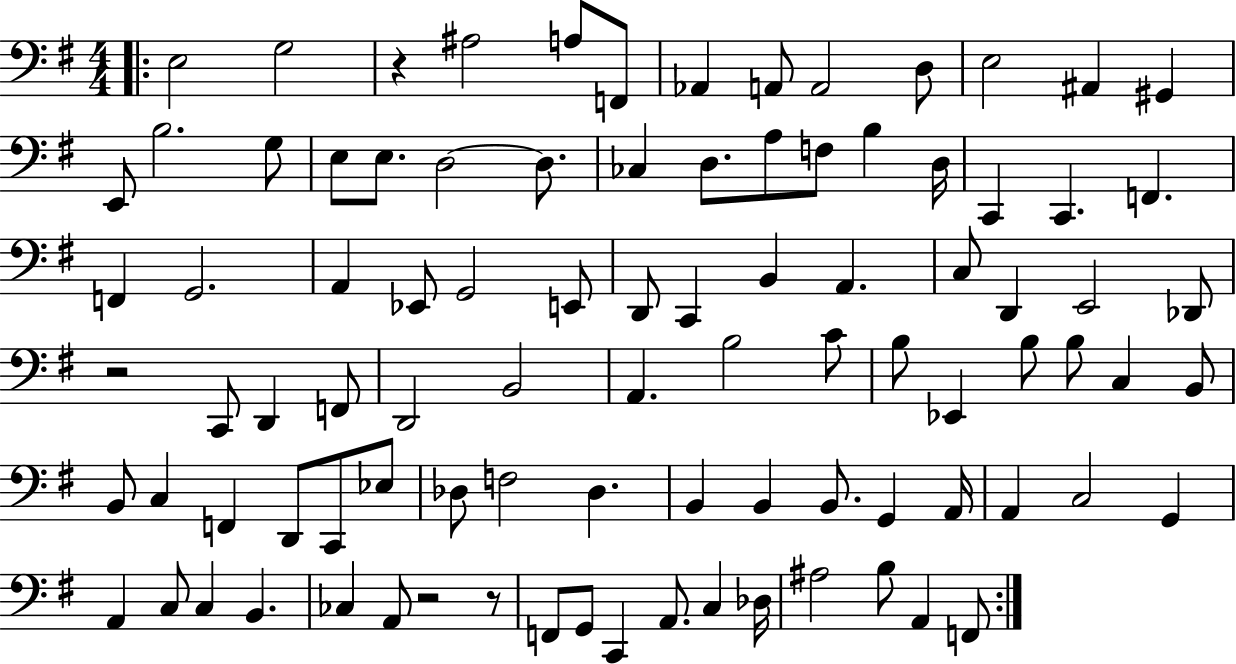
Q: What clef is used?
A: bass